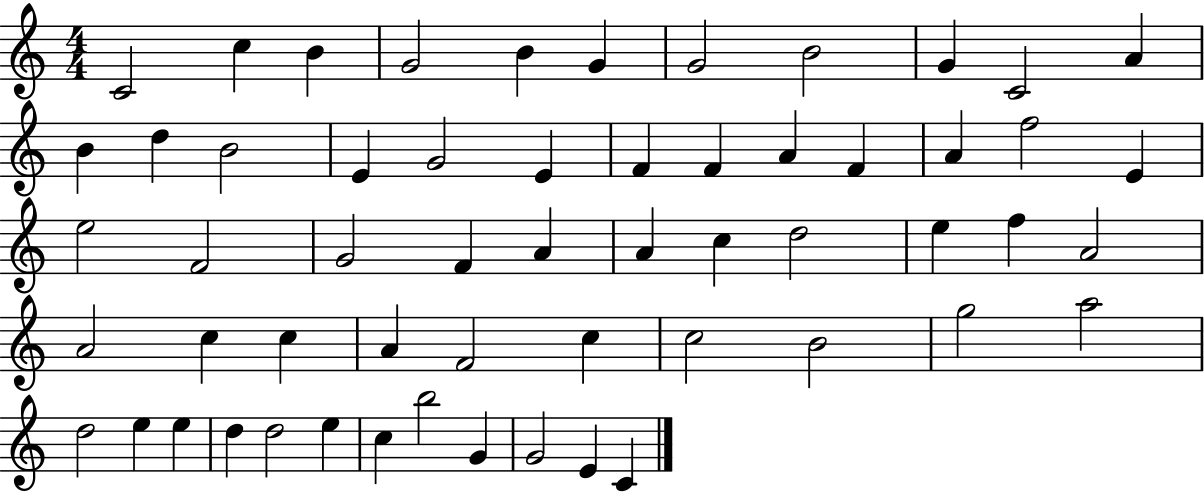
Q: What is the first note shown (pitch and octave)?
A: C4